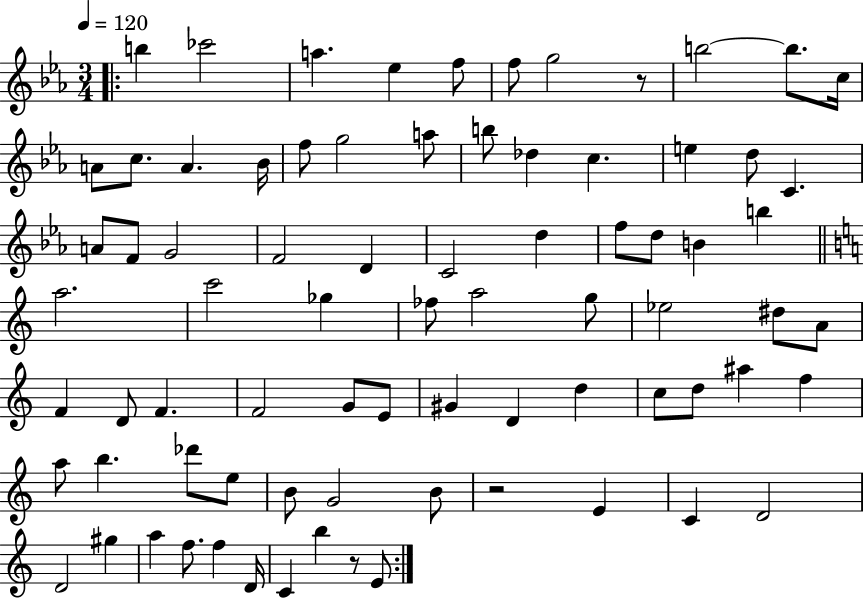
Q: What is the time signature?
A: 3/4